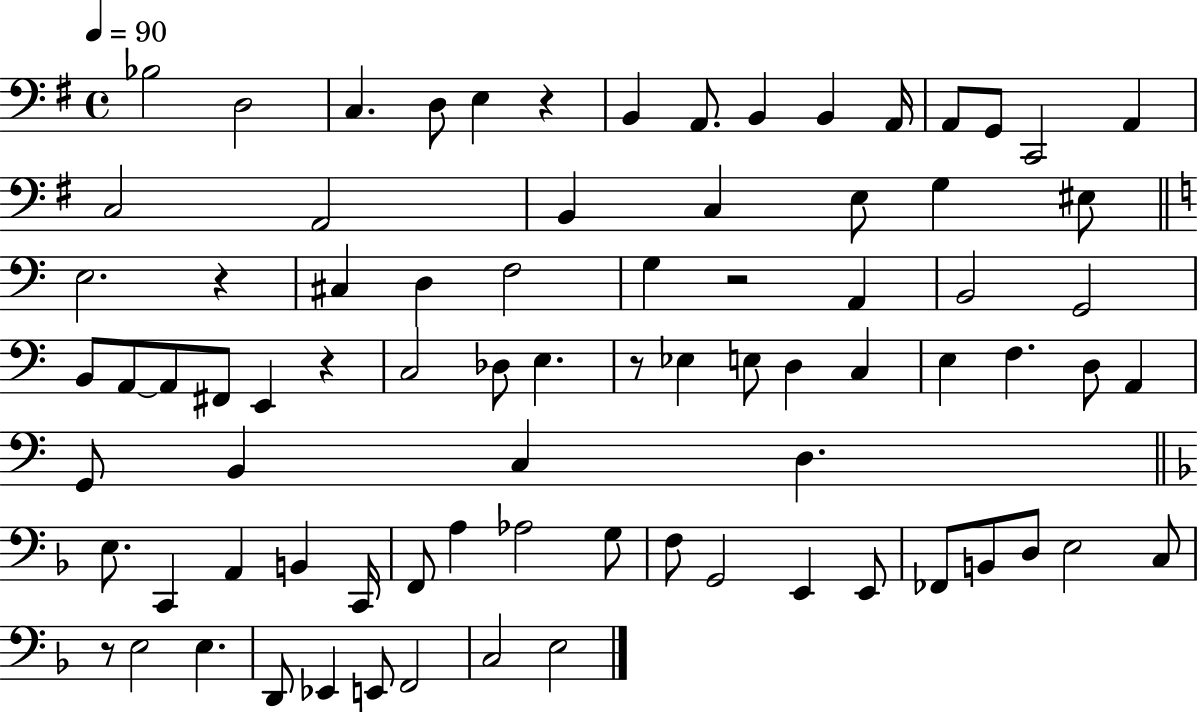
{
  \clef bass
  \time 4/4
  \defaultTimeSignature
  \key g \major
  \tempo 4 = 90
  bes2 d2 | c4. d8 e4 r4 | b,4 a,8. b,4 b,4 a,16 | a,8 g,8 c,2 a,4 | \break c2 a,2 | b,4 c4 e8 g4 eis8 | \bar "||" \break \key c \major e2. r4 | cis4 d4 f2 | g4 r2 a,4 | b,2 g,2 | \break b,8 a,8~ a,8 fis,8 e,4 r4 | c2 des8 e4. | r8 ees4 e8 d4 c4 | e4 f4. d8 a,4 | \break g,8 b,4 c4 d4. | \bar "||" \break \key d \minor e8. c,4 a,4 b,4 c,16 | f,8 a4 aes2 g8 | f8 g,2 e,4 e,8 | fes,8 b,8 d8 e2 c8 | \break r8 e2 e4. | d,8 ees,4 e,8 f,2 | c2 e2 | \bar "|."
}